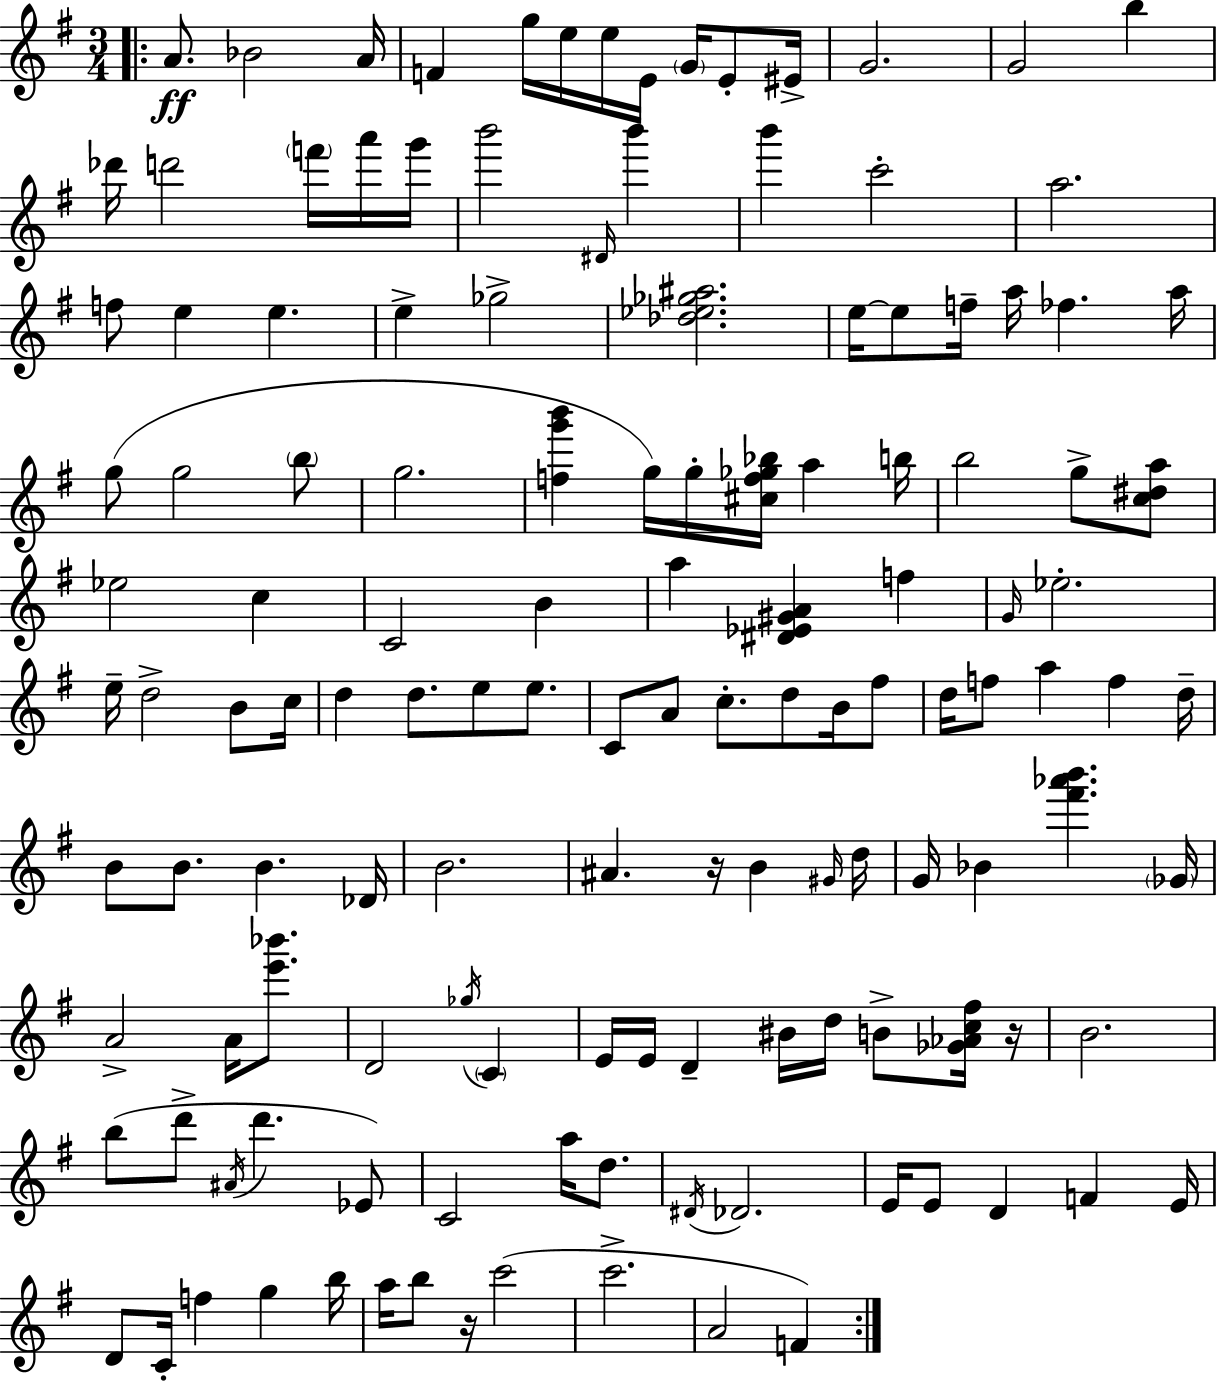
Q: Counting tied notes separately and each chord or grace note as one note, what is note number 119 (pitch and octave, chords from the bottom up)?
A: F4